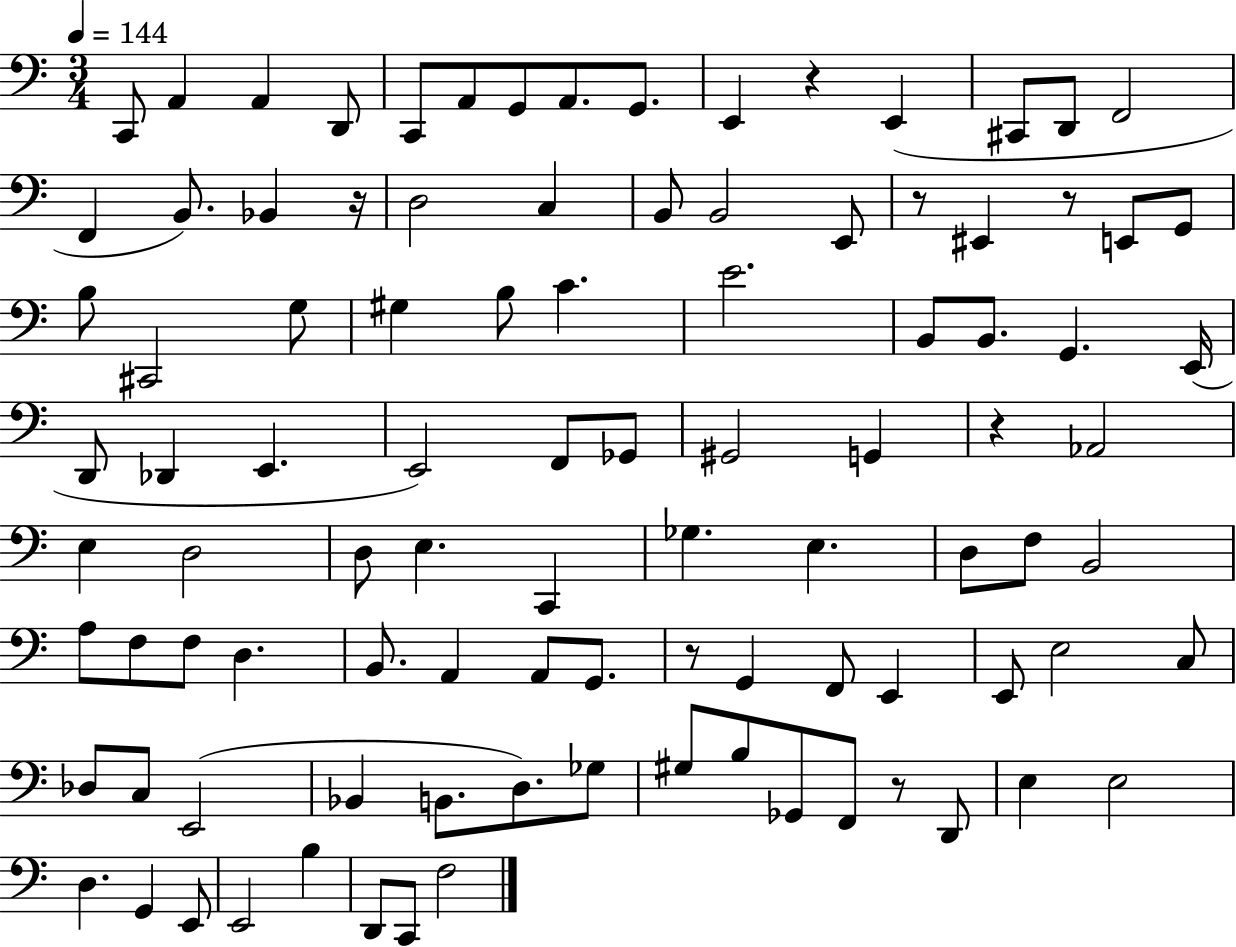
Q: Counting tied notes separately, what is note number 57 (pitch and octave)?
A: F3